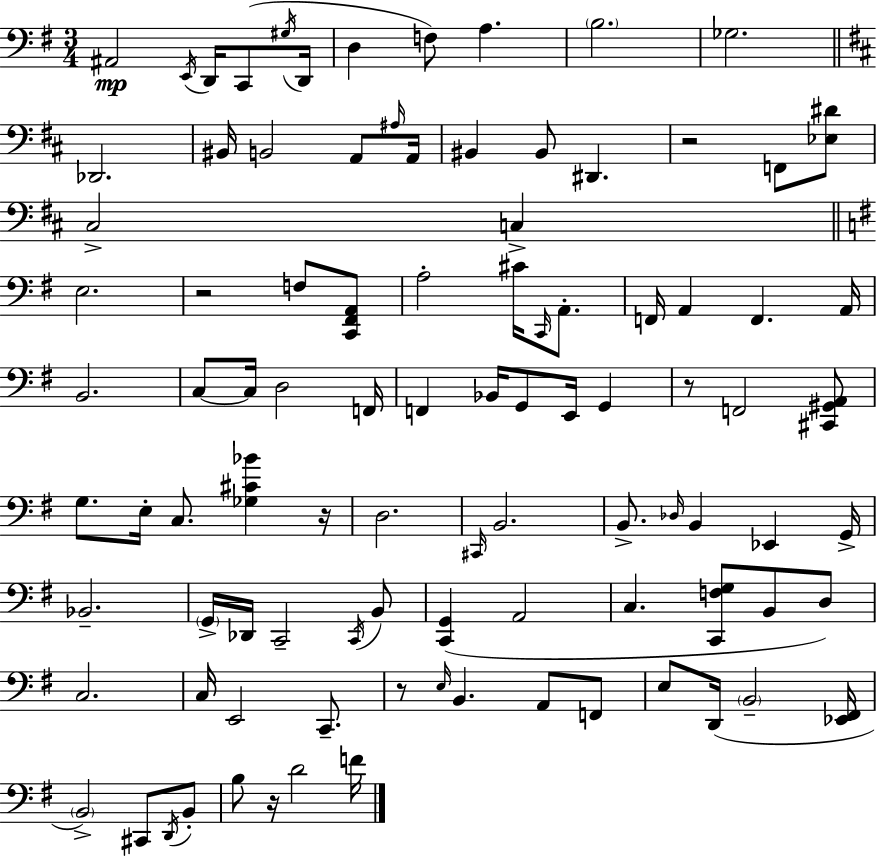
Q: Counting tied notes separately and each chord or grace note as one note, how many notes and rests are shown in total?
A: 96